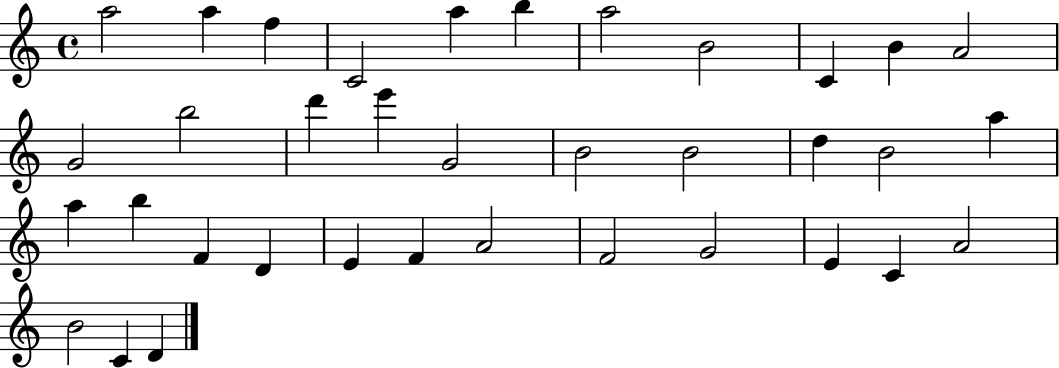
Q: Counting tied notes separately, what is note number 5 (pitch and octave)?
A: A5